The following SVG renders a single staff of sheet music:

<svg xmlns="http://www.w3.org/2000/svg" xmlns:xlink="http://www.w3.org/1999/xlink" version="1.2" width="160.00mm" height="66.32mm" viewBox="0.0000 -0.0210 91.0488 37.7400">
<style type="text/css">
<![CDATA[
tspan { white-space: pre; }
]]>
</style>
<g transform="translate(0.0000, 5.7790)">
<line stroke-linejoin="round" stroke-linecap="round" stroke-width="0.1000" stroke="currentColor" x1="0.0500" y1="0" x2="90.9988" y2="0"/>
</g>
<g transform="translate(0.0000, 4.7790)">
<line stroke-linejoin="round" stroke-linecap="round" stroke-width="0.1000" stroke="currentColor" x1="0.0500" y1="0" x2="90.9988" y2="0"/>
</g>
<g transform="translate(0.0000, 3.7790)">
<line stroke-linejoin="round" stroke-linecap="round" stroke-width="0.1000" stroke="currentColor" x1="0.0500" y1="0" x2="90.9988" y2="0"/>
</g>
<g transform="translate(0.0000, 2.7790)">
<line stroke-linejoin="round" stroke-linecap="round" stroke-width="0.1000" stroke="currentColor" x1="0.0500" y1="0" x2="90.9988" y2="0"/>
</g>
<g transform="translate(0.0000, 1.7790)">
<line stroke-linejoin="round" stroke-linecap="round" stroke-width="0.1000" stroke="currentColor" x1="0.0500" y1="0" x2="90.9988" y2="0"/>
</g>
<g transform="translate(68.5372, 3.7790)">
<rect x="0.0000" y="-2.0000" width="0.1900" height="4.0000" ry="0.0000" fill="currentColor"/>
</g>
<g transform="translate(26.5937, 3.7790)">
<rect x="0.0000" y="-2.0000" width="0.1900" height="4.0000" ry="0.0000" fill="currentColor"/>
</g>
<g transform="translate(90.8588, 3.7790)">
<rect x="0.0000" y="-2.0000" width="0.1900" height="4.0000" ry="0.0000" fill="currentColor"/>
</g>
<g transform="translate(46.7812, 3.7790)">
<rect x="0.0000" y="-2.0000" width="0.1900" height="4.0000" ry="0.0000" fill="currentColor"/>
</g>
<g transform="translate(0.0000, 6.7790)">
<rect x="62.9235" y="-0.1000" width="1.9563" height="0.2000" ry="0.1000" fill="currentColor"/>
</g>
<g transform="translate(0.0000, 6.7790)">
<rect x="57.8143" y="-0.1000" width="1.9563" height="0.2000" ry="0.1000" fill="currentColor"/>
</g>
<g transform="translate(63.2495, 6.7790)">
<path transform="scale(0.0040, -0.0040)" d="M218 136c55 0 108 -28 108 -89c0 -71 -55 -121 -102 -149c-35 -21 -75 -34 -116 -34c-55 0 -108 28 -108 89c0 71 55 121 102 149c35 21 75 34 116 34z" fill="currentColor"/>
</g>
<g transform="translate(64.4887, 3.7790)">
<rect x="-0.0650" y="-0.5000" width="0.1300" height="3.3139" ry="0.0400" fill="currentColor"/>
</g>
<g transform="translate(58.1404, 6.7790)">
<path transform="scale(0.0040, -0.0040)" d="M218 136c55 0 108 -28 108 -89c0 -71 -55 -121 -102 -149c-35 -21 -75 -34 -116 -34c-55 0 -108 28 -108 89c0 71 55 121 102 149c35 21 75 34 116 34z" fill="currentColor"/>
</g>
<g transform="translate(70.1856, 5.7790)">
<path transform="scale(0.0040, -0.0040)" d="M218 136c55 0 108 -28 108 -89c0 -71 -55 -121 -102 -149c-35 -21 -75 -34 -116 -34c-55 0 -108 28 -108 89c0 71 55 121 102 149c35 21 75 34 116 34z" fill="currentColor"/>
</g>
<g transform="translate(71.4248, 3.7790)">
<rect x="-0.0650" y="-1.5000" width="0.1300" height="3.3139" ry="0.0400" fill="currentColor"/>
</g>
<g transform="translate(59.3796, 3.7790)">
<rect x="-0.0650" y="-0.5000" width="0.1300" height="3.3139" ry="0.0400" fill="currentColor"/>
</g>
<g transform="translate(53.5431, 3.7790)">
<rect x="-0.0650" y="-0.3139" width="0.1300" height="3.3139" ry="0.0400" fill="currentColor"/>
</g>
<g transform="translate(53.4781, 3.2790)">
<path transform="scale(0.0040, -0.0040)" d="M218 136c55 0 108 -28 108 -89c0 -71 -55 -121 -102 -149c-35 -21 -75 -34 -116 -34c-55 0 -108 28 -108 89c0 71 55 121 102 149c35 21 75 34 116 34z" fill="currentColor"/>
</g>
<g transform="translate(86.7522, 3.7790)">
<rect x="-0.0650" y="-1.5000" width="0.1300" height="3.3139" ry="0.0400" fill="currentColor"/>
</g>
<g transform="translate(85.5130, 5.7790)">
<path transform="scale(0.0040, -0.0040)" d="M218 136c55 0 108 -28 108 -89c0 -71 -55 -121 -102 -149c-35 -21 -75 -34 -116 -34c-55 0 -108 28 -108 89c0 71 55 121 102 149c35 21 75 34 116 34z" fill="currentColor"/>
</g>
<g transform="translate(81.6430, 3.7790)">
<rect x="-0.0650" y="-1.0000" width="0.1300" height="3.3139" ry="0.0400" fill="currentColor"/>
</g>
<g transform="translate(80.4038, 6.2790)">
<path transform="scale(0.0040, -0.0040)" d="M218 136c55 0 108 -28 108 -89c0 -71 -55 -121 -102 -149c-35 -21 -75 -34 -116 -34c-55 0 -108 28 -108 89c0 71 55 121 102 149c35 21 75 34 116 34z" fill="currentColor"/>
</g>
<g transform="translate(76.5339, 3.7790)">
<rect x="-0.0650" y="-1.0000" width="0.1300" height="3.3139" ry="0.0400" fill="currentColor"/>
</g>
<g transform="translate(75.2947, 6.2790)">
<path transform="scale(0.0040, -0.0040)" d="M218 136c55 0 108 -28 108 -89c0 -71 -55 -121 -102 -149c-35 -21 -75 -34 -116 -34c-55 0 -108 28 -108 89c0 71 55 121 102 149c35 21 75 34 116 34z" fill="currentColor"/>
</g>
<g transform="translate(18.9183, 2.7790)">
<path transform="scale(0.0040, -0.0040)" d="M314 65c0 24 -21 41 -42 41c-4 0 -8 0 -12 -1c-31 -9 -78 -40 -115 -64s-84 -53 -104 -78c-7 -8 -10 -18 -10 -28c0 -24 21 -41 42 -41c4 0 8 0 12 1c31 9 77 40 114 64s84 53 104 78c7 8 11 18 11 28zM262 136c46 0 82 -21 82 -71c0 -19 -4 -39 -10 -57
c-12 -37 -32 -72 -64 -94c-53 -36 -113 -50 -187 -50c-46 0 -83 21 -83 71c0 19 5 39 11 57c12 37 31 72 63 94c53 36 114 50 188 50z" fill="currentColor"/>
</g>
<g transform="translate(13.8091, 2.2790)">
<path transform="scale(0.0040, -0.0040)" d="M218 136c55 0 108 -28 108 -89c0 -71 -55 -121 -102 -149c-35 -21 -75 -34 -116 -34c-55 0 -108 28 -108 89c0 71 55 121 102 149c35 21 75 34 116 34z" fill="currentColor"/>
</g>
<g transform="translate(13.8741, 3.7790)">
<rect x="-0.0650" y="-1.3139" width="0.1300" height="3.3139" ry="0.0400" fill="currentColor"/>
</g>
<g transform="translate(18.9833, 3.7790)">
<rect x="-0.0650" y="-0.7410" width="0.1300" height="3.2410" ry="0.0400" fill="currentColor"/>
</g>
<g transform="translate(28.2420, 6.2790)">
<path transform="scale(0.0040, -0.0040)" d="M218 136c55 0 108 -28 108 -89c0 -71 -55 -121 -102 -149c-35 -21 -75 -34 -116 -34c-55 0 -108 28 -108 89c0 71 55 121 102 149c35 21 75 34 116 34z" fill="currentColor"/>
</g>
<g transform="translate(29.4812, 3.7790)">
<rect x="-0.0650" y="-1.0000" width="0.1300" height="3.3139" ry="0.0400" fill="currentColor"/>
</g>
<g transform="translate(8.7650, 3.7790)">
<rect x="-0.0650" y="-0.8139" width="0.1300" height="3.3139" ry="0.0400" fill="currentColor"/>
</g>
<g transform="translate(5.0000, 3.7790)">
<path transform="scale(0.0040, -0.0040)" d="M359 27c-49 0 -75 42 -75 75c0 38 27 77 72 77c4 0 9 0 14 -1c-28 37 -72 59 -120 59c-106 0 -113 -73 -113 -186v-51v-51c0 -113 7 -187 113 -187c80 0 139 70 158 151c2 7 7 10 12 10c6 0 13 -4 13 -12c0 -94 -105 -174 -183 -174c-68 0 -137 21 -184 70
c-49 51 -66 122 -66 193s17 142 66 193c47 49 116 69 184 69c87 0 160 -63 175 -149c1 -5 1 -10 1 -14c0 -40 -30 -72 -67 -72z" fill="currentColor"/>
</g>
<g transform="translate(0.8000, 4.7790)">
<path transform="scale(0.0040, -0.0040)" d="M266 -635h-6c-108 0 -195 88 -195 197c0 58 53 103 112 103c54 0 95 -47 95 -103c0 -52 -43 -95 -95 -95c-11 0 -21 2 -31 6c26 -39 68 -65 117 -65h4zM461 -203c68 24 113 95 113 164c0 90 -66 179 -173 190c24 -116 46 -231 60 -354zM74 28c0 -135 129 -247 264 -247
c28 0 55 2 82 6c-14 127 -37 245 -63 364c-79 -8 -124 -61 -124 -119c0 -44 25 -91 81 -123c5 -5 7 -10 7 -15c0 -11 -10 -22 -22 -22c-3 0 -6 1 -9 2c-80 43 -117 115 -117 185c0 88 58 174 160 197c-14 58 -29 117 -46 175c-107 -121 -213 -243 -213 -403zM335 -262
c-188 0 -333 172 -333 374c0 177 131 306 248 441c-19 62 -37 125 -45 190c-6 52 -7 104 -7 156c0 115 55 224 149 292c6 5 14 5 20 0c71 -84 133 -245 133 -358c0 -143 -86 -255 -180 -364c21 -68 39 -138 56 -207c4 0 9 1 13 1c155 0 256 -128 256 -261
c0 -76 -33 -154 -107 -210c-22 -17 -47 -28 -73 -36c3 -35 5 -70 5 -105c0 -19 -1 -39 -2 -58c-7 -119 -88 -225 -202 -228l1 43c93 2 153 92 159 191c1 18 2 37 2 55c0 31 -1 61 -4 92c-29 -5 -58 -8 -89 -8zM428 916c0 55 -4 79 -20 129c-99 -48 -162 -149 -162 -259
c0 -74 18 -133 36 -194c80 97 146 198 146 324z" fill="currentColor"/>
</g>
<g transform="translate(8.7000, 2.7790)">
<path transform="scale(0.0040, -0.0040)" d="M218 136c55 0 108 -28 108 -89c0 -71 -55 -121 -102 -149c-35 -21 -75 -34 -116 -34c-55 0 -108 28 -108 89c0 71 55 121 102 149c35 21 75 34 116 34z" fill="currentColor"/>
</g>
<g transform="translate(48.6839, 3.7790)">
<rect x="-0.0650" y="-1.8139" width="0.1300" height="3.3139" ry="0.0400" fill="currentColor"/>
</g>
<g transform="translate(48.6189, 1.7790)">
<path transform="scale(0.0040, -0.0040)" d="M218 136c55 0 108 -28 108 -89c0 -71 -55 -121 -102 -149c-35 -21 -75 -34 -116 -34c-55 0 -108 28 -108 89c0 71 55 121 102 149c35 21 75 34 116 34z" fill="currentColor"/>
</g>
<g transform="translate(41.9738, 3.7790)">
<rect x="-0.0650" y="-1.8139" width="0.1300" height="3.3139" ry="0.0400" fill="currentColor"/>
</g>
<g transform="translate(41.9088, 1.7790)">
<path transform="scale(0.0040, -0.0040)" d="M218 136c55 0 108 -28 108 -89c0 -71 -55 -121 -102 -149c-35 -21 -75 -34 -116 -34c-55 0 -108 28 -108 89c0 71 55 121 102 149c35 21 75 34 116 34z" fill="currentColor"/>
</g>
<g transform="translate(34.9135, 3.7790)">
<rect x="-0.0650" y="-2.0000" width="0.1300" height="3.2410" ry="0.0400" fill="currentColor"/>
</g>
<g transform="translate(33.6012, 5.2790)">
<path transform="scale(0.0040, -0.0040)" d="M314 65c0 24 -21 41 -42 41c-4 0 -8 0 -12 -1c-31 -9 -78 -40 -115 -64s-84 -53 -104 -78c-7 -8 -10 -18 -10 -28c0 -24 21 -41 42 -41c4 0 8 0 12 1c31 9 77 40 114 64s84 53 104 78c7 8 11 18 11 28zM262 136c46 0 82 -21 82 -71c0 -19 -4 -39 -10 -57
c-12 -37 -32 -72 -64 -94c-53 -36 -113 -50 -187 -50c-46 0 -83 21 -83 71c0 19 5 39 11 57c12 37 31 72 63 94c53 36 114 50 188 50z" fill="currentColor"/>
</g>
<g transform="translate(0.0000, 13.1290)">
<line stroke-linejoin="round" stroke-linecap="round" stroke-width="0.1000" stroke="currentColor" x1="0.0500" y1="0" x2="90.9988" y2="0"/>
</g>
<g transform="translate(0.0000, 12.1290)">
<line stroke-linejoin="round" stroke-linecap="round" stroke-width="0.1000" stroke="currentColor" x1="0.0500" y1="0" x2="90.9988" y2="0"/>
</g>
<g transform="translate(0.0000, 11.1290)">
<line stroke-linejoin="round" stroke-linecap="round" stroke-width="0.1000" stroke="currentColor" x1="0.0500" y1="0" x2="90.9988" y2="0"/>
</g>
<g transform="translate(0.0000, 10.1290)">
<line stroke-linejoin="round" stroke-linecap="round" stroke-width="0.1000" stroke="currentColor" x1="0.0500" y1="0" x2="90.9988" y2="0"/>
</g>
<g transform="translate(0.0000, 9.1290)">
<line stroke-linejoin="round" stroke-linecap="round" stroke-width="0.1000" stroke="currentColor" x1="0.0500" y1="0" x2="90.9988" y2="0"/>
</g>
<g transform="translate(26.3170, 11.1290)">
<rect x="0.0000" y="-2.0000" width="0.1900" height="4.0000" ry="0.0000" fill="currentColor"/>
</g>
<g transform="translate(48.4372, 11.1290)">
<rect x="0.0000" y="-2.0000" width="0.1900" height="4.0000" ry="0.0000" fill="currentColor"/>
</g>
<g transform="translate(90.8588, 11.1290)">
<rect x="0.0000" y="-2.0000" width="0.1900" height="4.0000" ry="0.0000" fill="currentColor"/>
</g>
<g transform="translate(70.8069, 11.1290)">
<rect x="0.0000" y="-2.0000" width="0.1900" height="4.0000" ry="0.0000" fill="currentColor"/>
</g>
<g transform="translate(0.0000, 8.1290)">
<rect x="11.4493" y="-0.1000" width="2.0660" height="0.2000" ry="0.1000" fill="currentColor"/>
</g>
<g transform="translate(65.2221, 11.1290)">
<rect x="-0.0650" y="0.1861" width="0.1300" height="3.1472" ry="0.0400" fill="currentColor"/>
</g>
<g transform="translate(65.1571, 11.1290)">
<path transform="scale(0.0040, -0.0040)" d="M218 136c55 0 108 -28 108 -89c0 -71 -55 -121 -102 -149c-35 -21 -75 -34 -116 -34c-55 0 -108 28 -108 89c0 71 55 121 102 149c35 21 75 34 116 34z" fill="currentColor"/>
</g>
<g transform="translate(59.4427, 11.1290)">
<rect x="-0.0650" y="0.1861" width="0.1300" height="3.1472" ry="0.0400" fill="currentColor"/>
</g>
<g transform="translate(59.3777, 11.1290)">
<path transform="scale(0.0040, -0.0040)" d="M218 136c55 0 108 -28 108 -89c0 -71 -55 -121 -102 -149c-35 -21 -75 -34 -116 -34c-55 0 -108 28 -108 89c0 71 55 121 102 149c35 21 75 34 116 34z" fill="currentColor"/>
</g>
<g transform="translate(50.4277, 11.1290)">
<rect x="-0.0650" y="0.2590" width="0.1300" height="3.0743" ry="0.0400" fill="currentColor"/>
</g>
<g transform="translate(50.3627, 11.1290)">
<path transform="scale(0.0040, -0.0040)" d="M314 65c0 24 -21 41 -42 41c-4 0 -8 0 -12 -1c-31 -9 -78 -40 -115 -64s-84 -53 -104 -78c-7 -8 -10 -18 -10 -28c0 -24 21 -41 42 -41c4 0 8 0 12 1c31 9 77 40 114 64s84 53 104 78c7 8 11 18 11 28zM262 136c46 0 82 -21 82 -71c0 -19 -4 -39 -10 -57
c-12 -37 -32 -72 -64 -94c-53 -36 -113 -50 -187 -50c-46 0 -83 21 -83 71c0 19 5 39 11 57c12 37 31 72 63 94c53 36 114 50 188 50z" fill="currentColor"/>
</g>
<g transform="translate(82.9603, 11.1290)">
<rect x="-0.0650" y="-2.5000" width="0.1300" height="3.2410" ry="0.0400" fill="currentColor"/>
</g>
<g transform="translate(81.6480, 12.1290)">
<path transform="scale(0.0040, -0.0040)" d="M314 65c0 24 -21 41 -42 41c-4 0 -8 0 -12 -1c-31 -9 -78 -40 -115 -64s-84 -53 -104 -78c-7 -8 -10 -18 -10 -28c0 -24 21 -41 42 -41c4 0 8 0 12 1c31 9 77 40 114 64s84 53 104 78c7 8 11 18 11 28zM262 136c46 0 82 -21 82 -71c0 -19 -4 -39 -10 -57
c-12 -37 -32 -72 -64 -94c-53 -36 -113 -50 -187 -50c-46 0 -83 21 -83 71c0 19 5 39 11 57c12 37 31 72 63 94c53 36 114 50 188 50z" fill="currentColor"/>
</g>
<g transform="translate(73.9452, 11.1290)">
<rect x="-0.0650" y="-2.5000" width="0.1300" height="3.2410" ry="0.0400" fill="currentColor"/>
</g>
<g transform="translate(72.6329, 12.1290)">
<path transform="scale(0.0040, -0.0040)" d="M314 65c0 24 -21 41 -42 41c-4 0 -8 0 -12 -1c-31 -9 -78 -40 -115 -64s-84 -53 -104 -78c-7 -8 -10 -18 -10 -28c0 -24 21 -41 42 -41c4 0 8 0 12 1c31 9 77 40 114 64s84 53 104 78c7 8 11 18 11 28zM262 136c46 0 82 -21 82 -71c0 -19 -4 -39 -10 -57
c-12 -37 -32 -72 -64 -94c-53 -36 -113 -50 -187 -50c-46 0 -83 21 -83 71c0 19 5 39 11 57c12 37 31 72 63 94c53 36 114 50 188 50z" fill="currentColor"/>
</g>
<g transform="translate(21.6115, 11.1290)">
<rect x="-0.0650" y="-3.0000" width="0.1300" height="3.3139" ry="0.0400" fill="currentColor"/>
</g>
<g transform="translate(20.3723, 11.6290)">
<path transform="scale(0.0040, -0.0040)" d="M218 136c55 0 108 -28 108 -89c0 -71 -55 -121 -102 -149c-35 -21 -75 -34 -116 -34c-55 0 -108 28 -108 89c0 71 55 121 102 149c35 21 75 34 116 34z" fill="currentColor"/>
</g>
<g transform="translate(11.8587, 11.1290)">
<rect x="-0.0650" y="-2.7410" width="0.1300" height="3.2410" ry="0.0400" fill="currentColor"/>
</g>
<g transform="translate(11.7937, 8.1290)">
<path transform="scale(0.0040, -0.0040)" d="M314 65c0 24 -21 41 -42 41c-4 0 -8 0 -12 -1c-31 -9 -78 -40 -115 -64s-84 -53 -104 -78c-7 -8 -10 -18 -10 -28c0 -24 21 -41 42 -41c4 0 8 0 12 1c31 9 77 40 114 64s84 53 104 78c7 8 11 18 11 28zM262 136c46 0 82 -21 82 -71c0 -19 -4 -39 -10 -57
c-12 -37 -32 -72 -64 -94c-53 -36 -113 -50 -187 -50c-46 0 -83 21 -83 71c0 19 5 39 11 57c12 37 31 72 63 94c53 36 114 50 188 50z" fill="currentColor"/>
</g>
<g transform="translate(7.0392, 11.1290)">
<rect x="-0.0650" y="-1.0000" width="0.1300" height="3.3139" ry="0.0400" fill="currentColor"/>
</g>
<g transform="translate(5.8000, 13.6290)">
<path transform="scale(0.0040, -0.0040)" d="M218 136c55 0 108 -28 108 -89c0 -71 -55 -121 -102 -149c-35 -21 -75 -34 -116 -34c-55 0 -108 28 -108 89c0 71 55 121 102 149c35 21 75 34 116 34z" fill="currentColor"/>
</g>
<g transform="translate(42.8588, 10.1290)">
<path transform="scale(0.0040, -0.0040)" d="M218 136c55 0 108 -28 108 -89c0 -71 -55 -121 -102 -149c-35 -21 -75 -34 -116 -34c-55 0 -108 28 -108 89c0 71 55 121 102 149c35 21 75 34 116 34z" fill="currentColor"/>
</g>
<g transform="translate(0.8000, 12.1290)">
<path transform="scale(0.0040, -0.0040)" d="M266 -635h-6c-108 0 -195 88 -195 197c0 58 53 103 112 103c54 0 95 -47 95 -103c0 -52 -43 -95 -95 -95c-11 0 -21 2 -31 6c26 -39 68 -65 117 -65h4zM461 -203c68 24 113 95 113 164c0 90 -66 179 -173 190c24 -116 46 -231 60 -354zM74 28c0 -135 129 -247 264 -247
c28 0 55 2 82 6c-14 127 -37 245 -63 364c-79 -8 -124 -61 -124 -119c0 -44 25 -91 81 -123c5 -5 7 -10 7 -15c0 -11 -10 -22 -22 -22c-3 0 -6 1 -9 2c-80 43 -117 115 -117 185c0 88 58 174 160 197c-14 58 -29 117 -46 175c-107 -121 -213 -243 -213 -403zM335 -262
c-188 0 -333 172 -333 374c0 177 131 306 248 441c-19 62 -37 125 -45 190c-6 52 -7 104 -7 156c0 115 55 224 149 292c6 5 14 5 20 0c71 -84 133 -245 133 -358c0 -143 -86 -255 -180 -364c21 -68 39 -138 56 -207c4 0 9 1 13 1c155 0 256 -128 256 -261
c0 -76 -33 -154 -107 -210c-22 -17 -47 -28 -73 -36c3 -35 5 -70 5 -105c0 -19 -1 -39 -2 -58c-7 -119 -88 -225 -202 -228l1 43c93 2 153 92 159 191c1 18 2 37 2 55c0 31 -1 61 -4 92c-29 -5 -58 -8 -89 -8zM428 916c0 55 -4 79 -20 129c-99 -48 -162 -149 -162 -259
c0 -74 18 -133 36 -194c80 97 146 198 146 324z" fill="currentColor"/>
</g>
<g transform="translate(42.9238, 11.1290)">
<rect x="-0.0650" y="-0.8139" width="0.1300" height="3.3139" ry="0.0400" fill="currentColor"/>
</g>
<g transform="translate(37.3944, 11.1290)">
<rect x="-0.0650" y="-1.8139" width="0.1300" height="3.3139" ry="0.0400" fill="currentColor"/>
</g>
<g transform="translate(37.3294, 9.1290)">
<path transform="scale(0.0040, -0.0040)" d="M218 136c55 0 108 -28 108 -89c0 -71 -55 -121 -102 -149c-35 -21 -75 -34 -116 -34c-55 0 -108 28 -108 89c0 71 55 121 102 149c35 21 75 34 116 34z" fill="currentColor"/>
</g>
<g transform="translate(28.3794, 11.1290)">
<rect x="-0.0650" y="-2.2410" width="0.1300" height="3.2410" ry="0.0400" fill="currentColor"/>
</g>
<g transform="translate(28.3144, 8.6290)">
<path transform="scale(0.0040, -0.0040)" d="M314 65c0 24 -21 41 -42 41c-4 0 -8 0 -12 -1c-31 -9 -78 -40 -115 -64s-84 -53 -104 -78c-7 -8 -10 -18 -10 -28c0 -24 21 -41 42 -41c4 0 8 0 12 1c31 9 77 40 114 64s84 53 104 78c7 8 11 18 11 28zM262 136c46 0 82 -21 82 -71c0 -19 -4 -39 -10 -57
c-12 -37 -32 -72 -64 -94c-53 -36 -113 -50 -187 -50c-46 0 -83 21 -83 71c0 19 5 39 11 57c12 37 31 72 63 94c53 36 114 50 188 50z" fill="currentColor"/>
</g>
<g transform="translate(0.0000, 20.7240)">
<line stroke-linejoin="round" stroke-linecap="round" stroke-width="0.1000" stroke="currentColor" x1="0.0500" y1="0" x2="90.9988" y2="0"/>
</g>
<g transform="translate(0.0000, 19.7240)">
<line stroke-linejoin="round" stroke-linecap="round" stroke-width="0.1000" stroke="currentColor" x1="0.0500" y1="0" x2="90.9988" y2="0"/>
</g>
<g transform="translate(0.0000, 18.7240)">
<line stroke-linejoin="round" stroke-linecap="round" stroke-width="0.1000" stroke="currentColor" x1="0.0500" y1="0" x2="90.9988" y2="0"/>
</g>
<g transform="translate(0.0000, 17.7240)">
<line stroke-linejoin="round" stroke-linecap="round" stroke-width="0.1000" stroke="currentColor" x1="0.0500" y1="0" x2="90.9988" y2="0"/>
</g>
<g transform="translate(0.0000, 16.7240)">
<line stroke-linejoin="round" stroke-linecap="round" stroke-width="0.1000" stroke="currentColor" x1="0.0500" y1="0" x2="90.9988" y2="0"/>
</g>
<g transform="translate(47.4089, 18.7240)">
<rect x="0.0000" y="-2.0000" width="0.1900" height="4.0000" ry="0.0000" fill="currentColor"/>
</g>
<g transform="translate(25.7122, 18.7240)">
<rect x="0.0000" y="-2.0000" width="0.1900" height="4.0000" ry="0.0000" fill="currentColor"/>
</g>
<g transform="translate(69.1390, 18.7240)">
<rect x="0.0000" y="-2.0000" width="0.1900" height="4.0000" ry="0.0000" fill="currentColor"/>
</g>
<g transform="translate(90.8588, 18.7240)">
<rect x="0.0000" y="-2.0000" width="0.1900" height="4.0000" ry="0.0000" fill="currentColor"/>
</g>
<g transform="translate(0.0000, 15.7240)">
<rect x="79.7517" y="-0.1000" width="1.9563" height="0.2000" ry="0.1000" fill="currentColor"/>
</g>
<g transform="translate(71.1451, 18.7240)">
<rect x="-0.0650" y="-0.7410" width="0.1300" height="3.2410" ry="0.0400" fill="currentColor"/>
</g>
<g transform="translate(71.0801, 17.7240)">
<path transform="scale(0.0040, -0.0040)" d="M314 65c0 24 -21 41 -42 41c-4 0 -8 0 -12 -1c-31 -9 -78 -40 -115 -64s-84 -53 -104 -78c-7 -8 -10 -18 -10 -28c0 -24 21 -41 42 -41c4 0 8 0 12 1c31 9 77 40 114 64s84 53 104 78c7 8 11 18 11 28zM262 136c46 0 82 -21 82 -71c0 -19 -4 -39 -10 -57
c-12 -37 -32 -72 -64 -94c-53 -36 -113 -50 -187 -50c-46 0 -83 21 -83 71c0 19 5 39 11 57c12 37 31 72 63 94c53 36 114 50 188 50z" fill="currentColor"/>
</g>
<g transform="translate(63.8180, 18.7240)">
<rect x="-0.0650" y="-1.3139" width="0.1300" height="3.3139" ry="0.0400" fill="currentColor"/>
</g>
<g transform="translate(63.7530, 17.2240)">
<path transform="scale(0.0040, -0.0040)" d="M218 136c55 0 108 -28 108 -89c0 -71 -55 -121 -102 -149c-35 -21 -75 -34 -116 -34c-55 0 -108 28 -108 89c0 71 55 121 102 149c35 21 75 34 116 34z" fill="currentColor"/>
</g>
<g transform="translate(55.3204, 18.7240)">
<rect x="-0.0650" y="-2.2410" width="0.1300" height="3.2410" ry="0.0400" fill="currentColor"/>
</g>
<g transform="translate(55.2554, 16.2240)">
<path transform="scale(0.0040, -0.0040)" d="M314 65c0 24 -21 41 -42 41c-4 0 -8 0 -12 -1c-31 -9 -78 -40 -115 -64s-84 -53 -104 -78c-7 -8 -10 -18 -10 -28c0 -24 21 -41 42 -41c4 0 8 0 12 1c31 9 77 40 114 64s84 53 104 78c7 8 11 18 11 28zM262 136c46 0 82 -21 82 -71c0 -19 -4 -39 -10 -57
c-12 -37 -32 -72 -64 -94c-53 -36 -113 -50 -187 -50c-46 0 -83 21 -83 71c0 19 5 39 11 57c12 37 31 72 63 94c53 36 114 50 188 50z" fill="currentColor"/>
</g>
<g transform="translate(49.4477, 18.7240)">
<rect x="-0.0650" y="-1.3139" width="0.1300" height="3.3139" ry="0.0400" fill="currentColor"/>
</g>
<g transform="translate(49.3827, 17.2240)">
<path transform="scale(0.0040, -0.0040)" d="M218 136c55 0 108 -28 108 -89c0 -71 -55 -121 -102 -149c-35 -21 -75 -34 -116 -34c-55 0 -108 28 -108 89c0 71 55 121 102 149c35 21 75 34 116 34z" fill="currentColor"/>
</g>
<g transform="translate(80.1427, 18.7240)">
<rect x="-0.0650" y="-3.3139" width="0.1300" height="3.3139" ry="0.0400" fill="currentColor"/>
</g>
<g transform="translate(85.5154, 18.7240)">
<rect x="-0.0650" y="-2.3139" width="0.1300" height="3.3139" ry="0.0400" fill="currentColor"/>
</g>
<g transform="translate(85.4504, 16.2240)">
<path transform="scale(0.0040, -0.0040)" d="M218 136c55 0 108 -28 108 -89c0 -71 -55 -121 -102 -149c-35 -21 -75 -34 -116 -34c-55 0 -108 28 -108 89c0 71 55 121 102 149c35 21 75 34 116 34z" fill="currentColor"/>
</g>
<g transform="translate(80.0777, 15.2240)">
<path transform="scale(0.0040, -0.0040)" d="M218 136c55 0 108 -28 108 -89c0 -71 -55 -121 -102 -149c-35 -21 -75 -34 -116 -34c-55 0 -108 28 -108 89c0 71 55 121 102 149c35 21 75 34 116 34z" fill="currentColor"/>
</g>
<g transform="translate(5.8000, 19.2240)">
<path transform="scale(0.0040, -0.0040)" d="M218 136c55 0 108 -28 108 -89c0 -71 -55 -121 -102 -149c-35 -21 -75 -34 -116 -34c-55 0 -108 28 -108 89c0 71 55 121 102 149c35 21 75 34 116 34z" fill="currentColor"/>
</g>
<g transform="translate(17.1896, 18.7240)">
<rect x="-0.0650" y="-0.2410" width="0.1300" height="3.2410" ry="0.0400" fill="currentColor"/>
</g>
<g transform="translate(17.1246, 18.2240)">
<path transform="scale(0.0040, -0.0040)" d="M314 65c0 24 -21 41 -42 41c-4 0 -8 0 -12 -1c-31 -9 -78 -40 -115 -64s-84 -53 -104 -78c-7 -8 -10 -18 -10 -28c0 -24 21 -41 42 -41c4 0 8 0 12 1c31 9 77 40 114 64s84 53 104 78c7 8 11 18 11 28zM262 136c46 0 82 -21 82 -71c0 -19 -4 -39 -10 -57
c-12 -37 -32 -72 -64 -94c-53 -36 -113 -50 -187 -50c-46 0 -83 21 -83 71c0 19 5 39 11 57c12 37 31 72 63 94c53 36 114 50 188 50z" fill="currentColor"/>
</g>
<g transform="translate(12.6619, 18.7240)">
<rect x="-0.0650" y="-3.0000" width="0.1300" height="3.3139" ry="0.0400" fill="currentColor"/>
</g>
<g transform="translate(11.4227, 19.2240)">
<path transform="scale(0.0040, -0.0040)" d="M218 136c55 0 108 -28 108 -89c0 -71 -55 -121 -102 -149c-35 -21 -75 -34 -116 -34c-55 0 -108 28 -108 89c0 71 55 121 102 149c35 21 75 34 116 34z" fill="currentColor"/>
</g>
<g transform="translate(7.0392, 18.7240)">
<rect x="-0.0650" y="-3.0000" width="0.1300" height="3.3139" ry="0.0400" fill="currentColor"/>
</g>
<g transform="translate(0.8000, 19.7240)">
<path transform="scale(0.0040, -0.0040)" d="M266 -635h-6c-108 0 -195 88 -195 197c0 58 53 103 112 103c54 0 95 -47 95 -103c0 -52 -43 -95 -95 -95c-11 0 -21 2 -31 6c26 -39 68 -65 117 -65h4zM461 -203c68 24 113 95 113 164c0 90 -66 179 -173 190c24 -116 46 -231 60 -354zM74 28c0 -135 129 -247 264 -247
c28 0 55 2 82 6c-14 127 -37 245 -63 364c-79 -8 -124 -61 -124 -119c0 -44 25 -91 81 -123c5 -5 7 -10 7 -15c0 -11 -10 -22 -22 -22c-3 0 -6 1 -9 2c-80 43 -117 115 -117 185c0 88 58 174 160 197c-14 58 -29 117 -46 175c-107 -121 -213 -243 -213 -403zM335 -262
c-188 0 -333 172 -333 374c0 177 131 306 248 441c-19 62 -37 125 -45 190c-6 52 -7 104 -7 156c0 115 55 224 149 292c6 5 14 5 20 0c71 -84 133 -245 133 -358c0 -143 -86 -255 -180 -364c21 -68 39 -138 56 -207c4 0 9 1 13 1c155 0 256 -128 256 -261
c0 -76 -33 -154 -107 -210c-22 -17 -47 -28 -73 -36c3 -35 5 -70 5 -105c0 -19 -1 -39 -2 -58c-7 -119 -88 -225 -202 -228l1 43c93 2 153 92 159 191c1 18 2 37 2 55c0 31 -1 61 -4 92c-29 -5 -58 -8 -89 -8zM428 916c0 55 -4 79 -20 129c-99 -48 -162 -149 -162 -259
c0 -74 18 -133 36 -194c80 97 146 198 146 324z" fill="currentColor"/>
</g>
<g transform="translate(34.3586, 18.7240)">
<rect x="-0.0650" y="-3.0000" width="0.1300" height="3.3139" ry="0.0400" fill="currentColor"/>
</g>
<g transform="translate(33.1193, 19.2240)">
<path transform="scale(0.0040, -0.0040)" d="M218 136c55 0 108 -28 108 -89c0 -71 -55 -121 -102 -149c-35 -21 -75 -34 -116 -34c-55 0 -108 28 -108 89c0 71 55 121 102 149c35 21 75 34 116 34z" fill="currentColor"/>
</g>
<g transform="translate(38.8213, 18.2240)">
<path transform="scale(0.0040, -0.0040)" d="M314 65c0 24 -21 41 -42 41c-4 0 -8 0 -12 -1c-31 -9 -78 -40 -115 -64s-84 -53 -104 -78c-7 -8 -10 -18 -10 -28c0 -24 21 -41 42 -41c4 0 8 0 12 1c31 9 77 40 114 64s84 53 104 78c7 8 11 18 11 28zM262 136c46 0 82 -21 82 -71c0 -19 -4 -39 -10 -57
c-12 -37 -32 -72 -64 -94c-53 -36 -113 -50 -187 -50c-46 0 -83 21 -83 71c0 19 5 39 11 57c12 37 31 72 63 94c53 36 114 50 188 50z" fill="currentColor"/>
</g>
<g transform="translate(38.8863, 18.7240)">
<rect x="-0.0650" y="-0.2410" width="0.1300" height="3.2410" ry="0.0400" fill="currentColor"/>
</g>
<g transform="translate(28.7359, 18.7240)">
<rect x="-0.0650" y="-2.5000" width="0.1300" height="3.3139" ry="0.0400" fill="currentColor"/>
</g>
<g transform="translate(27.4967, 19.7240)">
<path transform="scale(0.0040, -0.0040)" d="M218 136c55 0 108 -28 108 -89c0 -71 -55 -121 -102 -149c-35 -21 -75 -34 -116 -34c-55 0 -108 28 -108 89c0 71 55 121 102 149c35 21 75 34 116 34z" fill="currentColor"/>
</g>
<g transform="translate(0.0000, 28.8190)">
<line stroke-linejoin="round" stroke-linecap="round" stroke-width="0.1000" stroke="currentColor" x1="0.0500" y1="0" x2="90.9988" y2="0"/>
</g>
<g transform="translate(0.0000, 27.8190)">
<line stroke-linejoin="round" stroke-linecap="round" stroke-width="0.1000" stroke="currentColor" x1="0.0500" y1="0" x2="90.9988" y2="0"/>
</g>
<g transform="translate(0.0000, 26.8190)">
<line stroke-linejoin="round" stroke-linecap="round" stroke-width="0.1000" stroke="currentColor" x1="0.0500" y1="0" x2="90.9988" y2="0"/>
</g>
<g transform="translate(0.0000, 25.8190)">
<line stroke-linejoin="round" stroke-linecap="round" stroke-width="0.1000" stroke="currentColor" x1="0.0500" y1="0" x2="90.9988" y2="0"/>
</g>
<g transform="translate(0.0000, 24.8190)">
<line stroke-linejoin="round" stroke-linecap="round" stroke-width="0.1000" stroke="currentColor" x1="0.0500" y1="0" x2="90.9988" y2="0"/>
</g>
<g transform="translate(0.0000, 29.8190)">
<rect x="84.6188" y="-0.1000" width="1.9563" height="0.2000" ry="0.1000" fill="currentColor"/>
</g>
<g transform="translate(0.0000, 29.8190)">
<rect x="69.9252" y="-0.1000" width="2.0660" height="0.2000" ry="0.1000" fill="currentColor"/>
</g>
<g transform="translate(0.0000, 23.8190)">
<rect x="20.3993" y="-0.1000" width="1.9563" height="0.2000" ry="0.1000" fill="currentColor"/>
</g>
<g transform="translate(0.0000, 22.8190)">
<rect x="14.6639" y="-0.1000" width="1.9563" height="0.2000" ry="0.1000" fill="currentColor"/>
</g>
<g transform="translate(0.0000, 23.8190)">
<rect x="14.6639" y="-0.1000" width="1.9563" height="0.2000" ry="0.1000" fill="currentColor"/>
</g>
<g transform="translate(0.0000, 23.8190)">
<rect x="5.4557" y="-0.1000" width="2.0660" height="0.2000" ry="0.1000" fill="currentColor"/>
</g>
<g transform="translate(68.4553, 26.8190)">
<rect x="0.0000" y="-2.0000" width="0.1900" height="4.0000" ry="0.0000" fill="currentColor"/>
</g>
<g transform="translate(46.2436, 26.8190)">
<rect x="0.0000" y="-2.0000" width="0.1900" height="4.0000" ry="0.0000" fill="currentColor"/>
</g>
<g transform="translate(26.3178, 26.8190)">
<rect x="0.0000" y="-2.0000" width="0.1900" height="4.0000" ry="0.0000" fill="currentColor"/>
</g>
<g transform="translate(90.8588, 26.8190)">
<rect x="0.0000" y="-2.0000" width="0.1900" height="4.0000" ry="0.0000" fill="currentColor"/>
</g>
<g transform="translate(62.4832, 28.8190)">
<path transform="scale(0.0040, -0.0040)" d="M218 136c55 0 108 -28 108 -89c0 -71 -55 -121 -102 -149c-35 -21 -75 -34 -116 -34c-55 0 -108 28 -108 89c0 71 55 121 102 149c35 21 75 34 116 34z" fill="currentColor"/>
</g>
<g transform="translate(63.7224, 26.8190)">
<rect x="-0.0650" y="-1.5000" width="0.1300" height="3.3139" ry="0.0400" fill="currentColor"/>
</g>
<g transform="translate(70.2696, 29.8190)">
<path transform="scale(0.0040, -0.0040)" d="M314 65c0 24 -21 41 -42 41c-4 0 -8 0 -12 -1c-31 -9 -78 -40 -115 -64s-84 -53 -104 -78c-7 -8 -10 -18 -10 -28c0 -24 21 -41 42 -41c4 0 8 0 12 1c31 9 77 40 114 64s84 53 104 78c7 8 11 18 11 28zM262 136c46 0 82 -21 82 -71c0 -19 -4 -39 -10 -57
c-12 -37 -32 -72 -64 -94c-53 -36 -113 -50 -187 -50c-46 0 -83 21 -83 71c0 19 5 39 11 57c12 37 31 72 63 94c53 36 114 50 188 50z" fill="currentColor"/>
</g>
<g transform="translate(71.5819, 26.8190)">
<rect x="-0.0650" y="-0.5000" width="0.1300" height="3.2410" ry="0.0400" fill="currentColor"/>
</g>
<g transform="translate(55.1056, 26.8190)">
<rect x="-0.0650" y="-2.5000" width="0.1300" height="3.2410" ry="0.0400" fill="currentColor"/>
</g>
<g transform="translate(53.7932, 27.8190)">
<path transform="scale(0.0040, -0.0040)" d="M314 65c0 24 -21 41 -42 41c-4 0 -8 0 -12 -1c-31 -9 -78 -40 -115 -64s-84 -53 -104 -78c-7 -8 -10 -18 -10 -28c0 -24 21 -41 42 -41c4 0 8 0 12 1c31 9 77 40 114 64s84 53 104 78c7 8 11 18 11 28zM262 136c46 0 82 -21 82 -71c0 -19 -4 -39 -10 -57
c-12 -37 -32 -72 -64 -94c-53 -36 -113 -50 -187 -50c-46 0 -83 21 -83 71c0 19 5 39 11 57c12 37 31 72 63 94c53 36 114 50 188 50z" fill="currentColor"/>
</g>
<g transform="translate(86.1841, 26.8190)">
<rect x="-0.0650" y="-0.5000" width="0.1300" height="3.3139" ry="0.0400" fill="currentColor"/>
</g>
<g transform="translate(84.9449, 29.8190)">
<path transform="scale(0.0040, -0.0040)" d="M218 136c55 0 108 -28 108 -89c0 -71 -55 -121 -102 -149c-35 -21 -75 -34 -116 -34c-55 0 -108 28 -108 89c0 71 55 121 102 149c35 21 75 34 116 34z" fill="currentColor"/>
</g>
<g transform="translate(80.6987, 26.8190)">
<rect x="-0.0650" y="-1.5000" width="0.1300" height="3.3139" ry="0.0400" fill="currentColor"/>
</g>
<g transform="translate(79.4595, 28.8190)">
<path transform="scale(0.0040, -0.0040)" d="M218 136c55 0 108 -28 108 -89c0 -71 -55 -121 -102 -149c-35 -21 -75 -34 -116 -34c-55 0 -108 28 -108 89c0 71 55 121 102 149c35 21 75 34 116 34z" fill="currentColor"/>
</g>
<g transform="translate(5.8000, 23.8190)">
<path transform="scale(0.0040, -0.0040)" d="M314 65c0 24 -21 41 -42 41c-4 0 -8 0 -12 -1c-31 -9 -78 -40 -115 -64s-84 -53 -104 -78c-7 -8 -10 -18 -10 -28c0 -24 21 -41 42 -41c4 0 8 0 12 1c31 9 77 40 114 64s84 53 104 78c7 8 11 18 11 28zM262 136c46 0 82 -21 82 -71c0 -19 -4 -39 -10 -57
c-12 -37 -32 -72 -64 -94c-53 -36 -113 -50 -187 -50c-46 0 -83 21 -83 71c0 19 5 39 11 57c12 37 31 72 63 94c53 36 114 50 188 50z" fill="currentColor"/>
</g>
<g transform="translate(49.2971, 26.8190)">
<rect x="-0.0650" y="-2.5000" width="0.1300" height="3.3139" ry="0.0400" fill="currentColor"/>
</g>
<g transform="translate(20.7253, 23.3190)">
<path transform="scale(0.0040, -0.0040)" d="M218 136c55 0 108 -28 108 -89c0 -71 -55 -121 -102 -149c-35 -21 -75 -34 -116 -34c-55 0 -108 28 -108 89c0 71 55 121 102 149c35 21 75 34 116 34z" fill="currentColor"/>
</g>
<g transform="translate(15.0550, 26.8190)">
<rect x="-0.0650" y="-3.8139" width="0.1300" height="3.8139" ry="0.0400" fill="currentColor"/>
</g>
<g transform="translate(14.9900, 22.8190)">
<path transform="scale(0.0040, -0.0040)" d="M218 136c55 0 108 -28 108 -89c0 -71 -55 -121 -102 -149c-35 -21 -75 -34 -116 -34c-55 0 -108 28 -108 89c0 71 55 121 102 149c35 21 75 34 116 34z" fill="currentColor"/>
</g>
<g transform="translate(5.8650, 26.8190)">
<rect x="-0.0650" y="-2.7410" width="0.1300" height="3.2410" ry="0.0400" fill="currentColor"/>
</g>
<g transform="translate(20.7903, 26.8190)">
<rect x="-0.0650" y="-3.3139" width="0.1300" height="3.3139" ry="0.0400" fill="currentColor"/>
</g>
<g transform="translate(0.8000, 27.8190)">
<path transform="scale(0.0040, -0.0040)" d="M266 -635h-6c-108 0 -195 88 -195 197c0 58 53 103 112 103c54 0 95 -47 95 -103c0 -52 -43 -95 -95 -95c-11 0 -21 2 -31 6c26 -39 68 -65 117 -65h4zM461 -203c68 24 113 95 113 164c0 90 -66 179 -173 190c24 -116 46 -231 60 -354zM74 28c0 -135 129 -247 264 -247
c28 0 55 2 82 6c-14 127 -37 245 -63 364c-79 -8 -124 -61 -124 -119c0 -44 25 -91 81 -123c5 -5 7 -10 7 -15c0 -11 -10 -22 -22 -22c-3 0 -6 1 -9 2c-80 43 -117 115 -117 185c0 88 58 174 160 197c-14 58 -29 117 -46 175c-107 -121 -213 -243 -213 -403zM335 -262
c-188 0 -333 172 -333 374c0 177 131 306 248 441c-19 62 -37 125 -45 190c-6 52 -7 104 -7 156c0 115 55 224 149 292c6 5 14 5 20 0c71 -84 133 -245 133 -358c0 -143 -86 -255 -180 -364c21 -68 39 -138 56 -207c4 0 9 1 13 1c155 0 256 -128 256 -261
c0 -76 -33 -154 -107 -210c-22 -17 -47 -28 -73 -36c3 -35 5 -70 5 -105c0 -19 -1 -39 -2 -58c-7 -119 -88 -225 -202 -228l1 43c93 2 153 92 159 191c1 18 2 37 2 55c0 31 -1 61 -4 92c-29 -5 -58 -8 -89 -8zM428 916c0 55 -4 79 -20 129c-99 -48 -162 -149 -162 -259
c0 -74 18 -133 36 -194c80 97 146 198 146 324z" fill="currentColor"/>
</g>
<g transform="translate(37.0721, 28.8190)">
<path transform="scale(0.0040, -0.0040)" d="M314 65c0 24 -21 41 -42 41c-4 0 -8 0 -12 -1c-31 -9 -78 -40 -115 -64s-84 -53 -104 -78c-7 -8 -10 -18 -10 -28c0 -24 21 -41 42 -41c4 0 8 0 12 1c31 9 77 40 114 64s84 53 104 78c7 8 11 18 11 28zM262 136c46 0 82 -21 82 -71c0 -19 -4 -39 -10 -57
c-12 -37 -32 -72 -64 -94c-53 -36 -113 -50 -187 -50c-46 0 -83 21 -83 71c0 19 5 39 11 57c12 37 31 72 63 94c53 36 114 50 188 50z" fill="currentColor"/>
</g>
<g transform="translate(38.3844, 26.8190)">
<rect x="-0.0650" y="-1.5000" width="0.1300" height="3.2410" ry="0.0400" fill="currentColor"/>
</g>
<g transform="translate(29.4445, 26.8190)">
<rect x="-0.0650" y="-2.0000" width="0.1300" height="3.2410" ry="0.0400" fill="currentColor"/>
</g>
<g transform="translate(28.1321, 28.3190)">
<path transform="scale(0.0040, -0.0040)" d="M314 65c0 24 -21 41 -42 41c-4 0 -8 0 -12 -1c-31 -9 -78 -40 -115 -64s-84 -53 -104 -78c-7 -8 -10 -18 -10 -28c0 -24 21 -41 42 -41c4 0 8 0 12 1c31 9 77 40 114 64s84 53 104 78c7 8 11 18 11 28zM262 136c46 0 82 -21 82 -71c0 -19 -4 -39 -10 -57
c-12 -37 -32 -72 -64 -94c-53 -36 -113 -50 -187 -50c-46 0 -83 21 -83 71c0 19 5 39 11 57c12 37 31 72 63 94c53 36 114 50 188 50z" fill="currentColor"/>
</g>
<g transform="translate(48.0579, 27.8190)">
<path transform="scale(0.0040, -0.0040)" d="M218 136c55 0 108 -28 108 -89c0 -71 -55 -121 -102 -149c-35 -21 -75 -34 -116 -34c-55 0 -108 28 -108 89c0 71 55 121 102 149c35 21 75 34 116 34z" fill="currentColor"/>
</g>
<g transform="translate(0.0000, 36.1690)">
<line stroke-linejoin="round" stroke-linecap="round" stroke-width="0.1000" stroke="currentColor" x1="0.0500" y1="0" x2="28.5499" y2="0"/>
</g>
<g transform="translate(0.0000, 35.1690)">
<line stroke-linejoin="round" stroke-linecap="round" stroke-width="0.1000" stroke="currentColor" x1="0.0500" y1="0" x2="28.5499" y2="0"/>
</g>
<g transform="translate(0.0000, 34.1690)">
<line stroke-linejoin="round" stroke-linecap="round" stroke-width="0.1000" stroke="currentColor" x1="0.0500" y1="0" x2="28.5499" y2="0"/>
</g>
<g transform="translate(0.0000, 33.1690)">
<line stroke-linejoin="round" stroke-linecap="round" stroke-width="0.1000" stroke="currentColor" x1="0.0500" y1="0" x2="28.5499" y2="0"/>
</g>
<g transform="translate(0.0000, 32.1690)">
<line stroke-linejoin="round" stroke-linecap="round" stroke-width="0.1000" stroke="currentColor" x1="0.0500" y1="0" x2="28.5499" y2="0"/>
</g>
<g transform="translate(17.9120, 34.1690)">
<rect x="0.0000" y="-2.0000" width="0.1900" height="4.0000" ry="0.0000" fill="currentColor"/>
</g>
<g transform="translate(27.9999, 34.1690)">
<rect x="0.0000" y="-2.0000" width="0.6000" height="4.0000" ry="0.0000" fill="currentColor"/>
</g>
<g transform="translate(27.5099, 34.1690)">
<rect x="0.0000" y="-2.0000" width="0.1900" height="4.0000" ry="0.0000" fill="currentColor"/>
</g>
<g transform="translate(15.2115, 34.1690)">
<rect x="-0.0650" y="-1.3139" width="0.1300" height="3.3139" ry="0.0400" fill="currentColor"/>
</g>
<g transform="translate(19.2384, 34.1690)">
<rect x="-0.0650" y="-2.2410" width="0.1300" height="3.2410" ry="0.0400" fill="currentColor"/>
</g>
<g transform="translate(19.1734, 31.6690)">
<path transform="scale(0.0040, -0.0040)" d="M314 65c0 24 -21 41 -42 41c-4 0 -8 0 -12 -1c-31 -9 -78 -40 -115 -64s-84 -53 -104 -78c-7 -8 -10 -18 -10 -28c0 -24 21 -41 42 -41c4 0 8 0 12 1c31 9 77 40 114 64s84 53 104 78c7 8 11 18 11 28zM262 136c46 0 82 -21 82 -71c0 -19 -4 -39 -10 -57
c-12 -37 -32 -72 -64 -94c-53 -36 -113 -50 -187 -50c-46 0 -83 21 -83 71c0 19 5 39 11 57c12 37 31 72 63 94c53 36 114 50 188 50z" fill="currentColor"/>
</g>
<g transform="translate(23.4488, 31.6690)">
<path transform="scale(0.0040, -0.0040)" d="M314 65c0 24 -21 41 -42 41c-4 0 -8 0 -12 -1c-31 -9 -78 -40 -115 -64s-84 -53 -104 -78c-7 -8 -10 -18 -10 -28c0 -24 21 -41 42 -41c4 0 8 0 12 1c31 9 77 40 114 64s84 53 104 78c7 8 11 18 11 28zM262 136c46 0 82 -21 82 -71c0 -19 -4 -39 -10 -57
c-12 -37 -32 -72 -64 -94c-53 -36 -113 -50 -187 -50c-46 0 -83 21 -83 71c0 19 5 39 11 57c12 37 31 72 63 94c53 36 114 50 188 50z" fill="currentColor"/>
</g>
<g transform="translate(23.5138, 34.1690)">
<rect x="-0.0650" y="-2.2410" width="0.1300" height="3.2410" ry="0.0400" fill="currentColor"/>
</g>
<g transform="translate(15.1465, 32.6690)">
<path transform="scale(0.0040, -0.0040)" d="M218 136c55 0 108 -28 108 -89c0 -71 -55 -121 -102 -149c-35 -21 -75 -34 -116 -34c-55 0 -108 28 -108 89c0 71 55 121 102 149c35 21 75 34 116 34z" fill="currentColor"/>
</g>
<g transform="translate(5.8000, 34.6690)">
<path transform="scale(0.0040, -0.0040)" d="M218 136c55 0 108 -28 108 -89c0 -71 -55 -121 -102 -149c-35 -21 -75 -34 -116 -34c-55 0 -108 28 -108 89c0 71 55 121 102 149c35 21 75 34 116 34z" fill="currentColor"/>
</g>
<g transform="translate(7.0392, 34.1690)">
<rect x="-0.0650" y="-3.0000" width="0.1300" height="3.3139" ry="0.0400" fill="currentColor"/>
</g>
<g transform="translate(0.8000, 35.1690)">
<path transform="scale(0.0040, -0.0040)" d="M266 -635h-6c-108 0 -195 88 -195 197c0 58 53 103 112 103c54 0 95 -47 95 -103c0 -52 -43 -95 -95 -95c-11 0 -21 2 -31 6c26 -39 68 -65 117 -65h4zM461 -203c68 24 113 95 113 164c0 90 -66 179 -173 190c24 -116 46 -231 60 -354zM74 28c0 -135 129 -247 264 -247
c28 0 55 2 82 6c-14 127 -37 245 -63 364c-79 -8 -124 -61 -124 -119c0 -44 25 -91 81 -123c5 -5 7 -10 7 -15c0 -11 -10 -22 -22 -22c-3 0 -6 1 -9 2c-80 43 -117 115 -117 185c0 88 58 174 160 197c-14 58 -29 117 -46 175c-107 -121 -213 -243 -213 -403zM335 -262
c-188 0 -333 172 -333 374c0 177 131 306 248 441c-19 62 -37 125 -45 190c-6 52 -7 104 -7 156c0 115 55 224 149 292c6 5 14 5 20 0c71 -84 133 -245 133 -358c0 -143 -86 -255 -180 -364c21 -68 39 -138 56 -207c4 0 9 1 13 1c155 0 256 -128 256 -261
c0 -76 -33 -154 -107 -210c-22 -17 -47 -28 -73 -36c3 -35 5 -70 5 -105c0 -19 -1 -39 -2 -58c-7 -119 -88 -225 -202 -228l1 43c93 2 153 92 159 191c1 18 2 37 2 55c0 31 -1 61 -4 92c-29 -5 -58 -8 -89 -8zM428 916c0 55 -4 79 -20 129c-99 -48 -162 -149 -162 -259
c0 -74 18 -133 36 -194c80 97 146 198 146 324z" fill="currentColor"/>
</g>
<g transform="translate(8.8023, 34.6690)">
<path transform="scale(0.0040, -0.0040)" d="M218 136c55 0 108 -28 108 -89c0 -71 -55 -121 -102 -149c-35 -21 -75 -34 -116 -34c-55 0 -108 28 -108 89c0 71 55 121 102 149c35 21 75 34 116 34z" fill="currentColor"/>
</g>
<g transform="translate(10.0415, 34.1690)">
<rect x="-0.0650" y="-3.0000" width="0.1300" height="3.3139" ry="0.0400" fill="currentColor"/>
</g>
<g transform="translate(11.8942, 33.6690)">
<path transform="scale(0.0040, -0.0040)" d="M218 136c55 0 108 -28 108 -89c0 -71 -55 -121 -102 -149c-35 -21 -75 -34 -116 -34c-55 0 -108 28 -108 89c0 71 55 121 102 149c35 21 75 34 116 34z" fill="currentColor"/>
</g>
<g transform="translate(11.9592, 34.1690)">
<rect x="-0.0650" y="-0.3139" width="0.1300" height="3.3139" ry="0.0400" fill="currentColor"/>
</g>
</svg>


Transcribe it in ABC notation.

X:1
T:
M:C
L:1/8
K:C
d2 e2 d4 | D2 F4 f2 | f2 c2 C2 C2 | E2 D2 D2 E2 |
D2 a4 A2 | g4 f2 d2 | B4 B2 B2 | G4 G4 |
A2 A2 c4 | G2 A2 c4 | e2 g4 e2 | d4 b2 g2 |
a4 c'2 b2 | F4 E4 | G2 G4 E2 | C4 E2 C2 |
A2 A2 c2 e2 | g4 g4 |]